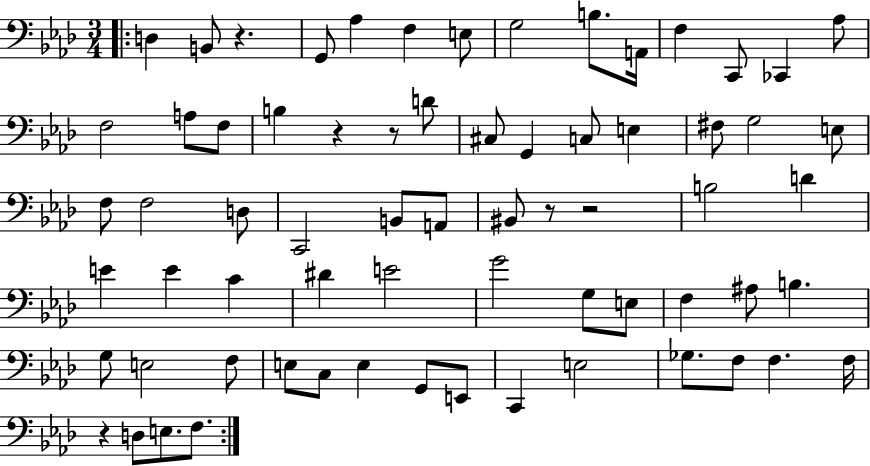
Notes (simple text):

D3/q B2/e R/q. G2/e Ab3/q F3/q E3/e G3/h B3/e. A2/s F3/q C2/e Cb2/q Ab3/e F3/h A3/e F3/e B3/q R/q R/e D4/e C#3/e G2/q C3/e E3/q F#3/e G3/h E3/e F3/e F3/h D3/e C2/h B2/e A2/e B#2/e R/e R/h B3/h D4/q E4/q E4/q C4/q D#4/q E4/h G4/h G3/e E3/e F3/q A#3/e B3/q. G3/e E3/h F3/e E3/e C3/e E3/q G2/e E2/e C2/q E3/h Gb3/e. F3/e F3/q. F3/s R/q D3/e E3/e. F3/e.